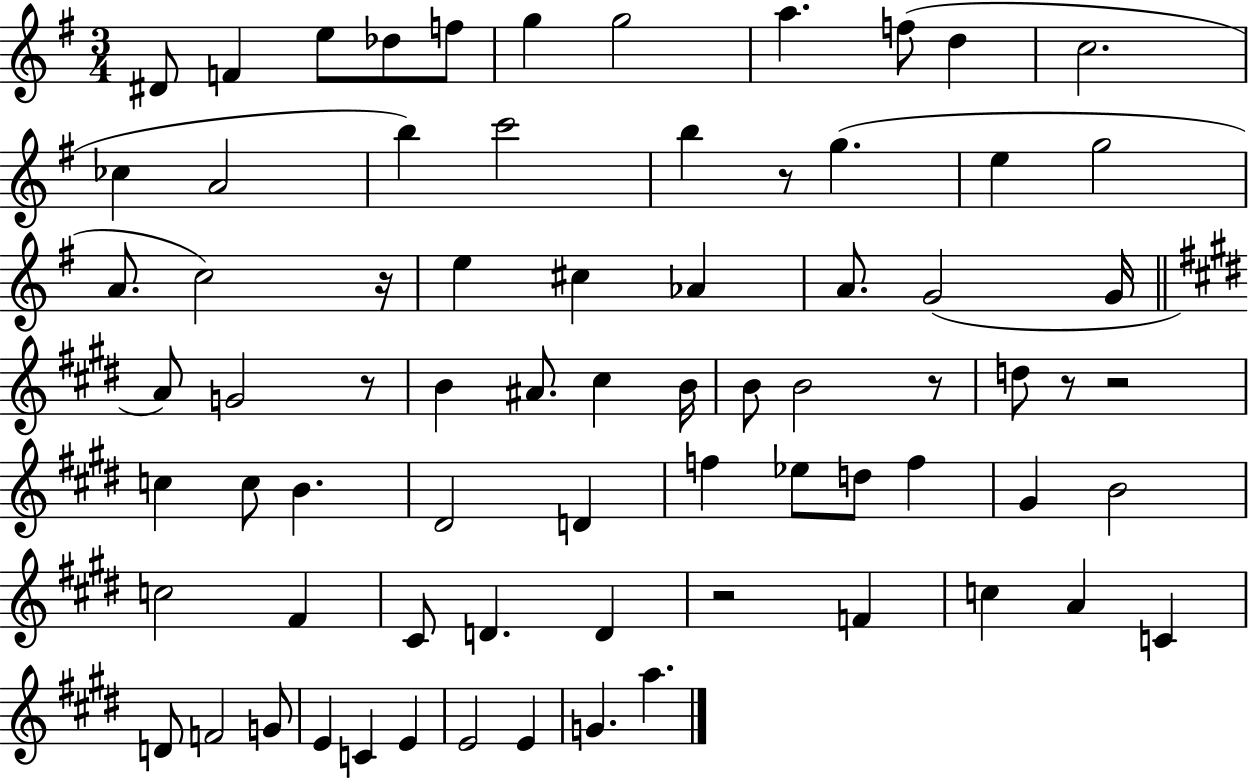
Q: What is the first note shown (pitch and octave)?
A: D#4